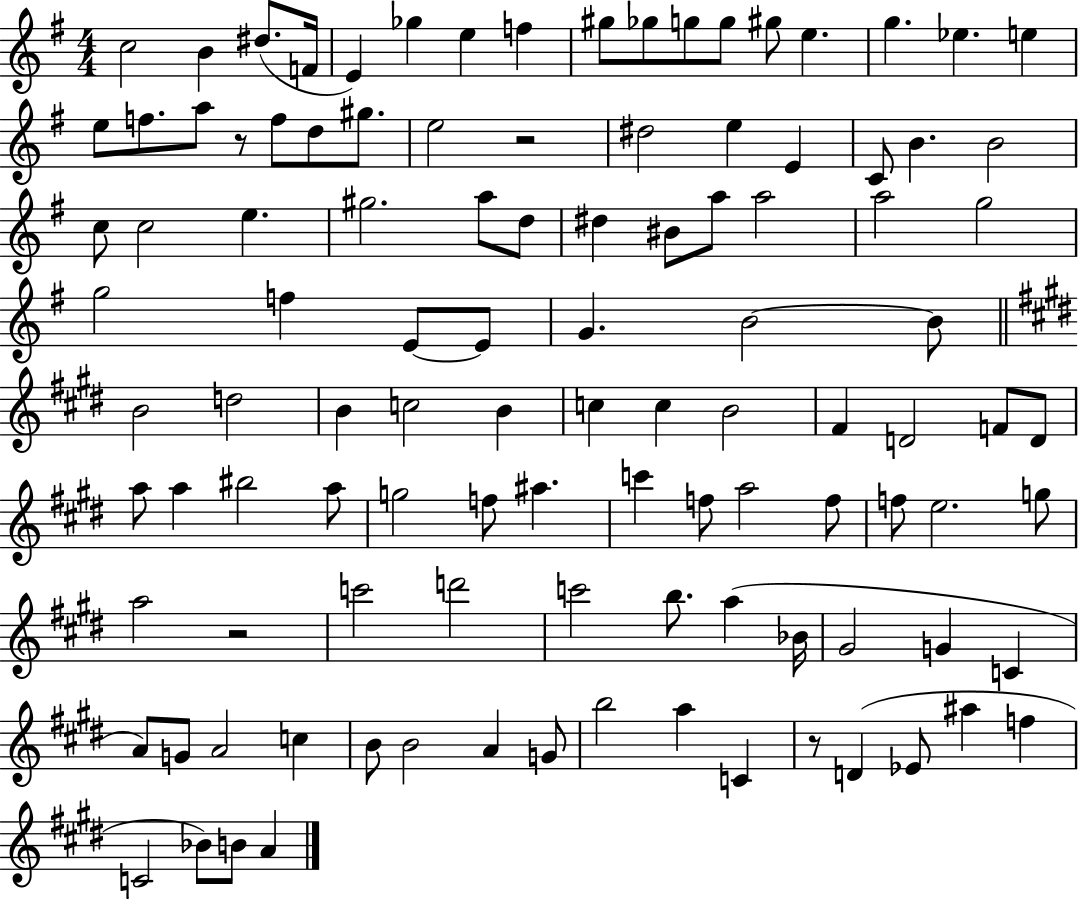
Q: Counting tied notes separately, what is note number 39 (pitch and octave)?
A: A5